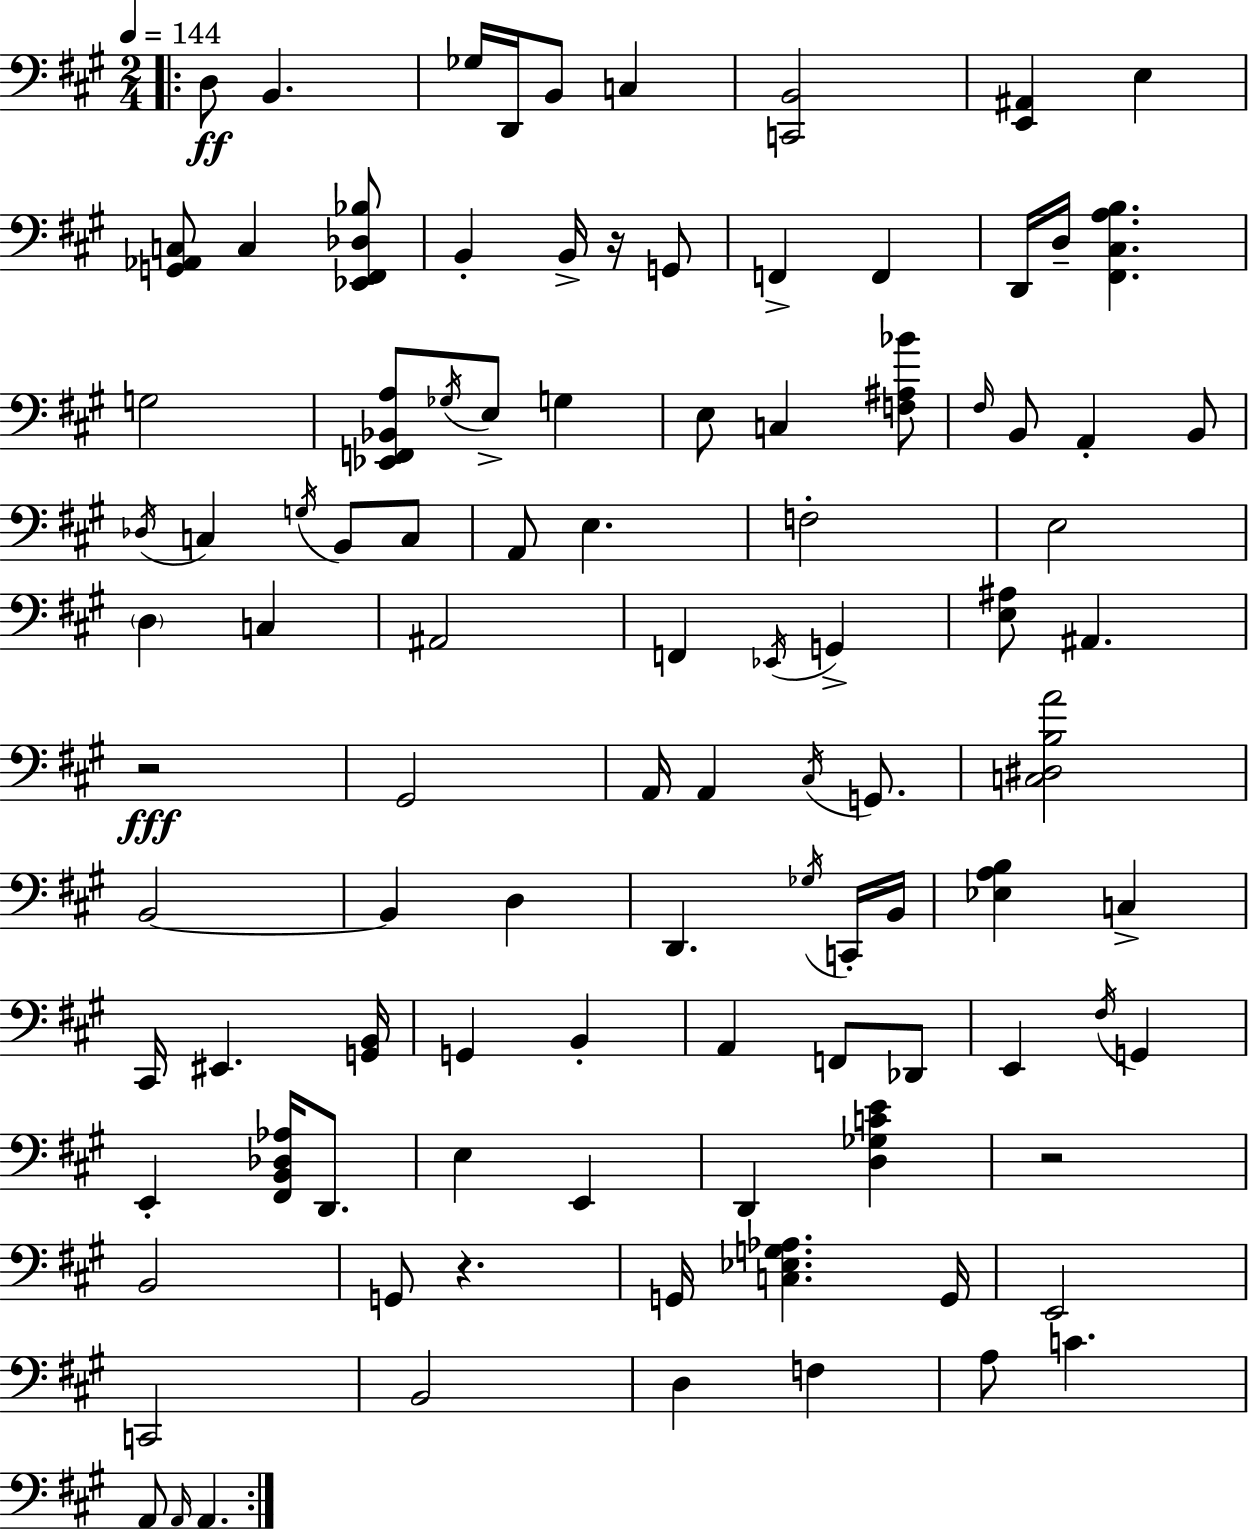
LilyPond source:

{
  \clef bass
  \numericTimeSignature
  \time 2/4
  \key a \major
  \tempo 4 = 144
  \repeat volta 2 { \bar ".|:" d8\ff b,4. | ges16 d,16 b,8 c4 | <c, b,>2 | <e, ais,>4 e4 | \break <g, aes, c>8 c4 <ees, fis, des bes>8 | b,4-. b,16-> r16 g,8 | f,4-> f,4 | d,16 d16-- <fis, cis a b>4. | \break g2 | <ees, f, bes, a>8 \acciaccatura { ges16 } e8-> g4 | e8 c4 <f ais bes'>8 | \grace { fis16 } b,8 a,4-. b,8 | \break \acciaccatura { des16 } c4 \acciaccatura { g16 } b,8 c8 | a,8 e4. | f2-. | e2 | \break \parenthesize d4 c4 | ais,2 | f,4 \acciaccatura { ees,16 } g,4-> | <e ais>8 ais,4. | \break r2\fff | gis,2 | a,16 a,4 \acciaccatura { cis16 } g,8. | <c dis b a'>2 | \break b,2~ | b,4 d4 | d,4. \acciaccatura { ges16 } c,16-. b,16 | <ees a b>4 c4-> | \break cis,16 eis,4. <g, b,>16 | g,4 b,4-. | a,4 f,8 des,8 | e,4 \acciaccatura { fis16 } g,4 | \break e,4-. <fis, b, des aes>16 d,8. | e4 e,4 | d,4 <d ges c' e'>4 | r2 | \break b,2 | g,8 r4. | g,16 <c ees g aes>4. g,16 | e,2 | \break c,2 | b,2 | d4 f4 | a8 c'4. | \break a,8 \grace { a,16 } a,4. | }
}